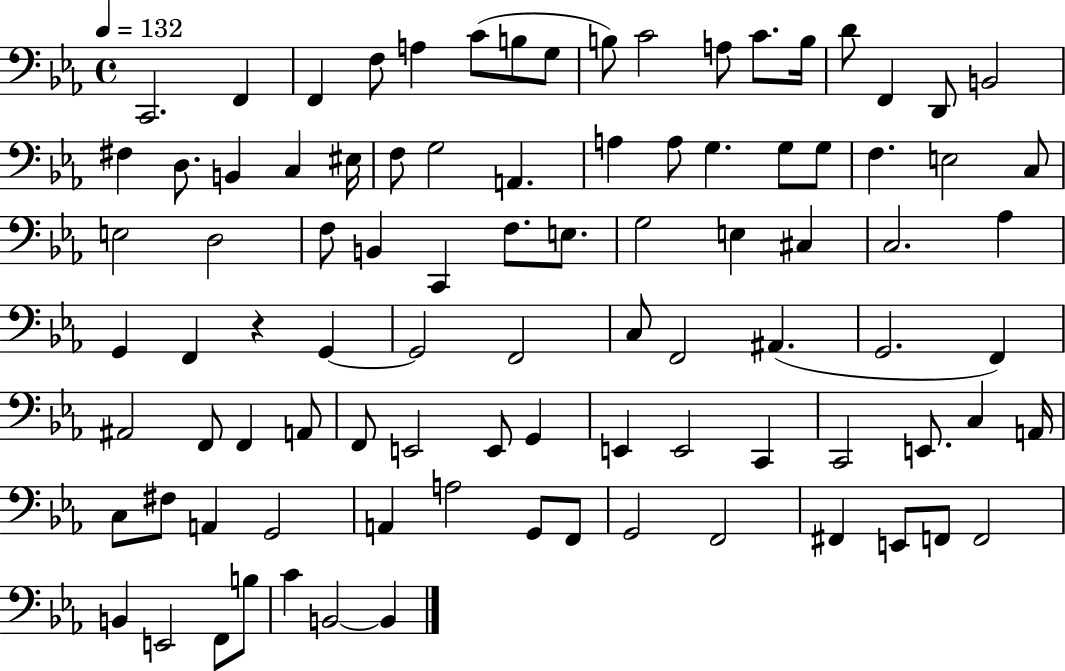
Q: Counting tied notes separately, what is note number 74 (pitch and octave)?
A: G2